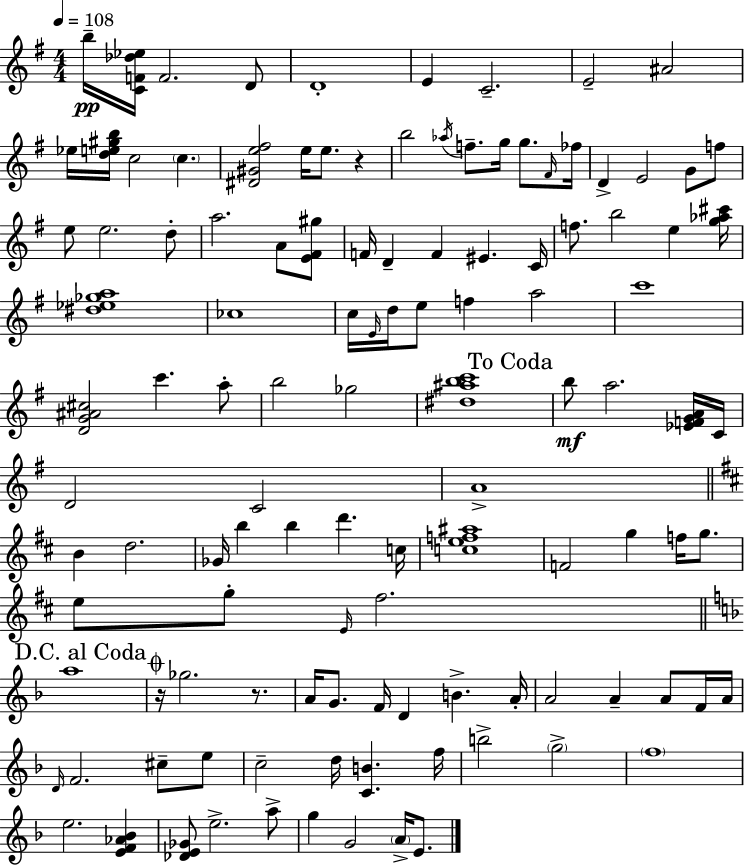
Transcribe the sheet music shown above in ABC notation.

X:1
T:
M:4/4
L:1/8
Q:1/4=108
K:Em
!pp!!tenuto!b/2 [C=F_d_e]/2 =F6 =D | .D8 | E2 !tenuto!C6 | !tenuto!E4 ^A4 |
_e/2 [d=e^gb]/2 c4 c3 | [^D^Gef]4 e/2 e3/2 z2 | b4 {/_a/2} !tenuto!=f3/2 g/2 g3/2 {^F/2} _f/2 | !accent!D2 E4 G =f |
e e6 .d | a6 A [EF^g] | =F/2 !tenuto!D2 =F2 ^E3 C/2 | =f3/2 b4 e2 [g_a^c']/2 |
[^d_e_ga]8 | _c8 | c/2 {E/2} d/2 e =f2 a4 | c'8 |
[DG^A^c]4 =c'3 .=a | b4 _g4 | [^d^abc']8 "^To Coda"| !mf!b a6 [_E=FGA]/2 C/2 |
D4 C4 | !accent!A8 ||
K:D
B2 d6 | _G/2 b2 b2 d'3 =c/2 | [=ce=f^a]8 | =F4 g2 =f/2 g3/2 |
e .g {E/2} f6 ||
K:F
a8 "^D.C. al Coda"| !coda!z/2 _g6 z3/2 | A/2 G3/2 F/2 D2 !accent!=B3 .A/2 | A4 !tenuto!A2 A F/2 A/2 |
{D/2} F6 !tenuto!^c e | !tenuto!c4 d/2 [C=B]3 f/2 | !accent!=b4 !accent!g4 | f8 |
e6 [EF_AB]2 | [_DE_G] !accent!e6 !accent!a | g2 G4 !accent!A/2 E3/2 |]